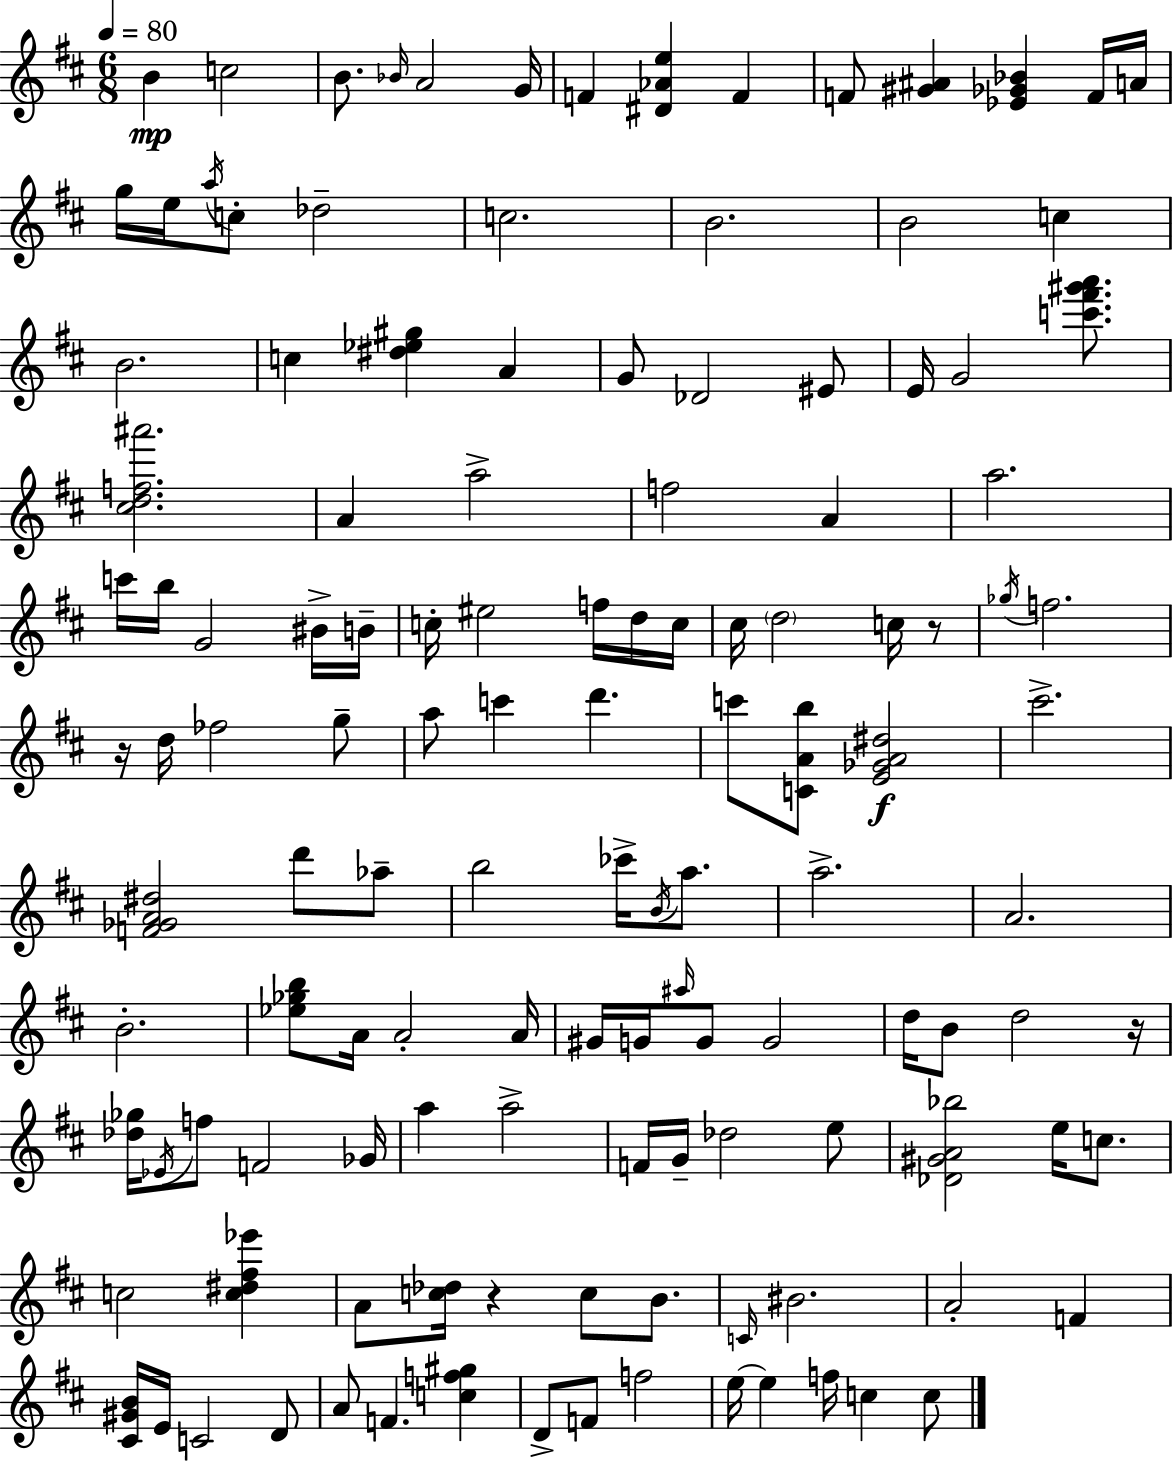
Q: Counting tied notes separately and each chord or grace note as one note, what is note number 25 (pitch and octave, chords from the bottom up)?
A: C5